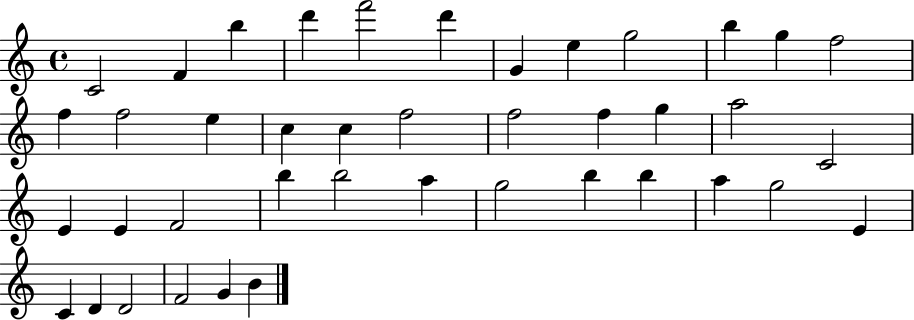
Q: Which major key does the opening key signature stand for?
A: C major